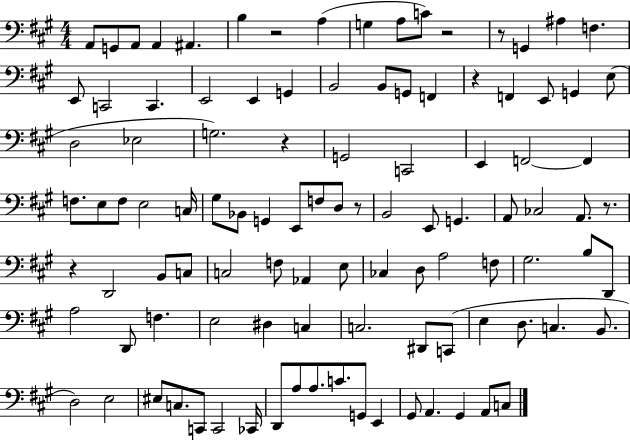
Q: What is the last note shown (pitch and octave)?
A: C3